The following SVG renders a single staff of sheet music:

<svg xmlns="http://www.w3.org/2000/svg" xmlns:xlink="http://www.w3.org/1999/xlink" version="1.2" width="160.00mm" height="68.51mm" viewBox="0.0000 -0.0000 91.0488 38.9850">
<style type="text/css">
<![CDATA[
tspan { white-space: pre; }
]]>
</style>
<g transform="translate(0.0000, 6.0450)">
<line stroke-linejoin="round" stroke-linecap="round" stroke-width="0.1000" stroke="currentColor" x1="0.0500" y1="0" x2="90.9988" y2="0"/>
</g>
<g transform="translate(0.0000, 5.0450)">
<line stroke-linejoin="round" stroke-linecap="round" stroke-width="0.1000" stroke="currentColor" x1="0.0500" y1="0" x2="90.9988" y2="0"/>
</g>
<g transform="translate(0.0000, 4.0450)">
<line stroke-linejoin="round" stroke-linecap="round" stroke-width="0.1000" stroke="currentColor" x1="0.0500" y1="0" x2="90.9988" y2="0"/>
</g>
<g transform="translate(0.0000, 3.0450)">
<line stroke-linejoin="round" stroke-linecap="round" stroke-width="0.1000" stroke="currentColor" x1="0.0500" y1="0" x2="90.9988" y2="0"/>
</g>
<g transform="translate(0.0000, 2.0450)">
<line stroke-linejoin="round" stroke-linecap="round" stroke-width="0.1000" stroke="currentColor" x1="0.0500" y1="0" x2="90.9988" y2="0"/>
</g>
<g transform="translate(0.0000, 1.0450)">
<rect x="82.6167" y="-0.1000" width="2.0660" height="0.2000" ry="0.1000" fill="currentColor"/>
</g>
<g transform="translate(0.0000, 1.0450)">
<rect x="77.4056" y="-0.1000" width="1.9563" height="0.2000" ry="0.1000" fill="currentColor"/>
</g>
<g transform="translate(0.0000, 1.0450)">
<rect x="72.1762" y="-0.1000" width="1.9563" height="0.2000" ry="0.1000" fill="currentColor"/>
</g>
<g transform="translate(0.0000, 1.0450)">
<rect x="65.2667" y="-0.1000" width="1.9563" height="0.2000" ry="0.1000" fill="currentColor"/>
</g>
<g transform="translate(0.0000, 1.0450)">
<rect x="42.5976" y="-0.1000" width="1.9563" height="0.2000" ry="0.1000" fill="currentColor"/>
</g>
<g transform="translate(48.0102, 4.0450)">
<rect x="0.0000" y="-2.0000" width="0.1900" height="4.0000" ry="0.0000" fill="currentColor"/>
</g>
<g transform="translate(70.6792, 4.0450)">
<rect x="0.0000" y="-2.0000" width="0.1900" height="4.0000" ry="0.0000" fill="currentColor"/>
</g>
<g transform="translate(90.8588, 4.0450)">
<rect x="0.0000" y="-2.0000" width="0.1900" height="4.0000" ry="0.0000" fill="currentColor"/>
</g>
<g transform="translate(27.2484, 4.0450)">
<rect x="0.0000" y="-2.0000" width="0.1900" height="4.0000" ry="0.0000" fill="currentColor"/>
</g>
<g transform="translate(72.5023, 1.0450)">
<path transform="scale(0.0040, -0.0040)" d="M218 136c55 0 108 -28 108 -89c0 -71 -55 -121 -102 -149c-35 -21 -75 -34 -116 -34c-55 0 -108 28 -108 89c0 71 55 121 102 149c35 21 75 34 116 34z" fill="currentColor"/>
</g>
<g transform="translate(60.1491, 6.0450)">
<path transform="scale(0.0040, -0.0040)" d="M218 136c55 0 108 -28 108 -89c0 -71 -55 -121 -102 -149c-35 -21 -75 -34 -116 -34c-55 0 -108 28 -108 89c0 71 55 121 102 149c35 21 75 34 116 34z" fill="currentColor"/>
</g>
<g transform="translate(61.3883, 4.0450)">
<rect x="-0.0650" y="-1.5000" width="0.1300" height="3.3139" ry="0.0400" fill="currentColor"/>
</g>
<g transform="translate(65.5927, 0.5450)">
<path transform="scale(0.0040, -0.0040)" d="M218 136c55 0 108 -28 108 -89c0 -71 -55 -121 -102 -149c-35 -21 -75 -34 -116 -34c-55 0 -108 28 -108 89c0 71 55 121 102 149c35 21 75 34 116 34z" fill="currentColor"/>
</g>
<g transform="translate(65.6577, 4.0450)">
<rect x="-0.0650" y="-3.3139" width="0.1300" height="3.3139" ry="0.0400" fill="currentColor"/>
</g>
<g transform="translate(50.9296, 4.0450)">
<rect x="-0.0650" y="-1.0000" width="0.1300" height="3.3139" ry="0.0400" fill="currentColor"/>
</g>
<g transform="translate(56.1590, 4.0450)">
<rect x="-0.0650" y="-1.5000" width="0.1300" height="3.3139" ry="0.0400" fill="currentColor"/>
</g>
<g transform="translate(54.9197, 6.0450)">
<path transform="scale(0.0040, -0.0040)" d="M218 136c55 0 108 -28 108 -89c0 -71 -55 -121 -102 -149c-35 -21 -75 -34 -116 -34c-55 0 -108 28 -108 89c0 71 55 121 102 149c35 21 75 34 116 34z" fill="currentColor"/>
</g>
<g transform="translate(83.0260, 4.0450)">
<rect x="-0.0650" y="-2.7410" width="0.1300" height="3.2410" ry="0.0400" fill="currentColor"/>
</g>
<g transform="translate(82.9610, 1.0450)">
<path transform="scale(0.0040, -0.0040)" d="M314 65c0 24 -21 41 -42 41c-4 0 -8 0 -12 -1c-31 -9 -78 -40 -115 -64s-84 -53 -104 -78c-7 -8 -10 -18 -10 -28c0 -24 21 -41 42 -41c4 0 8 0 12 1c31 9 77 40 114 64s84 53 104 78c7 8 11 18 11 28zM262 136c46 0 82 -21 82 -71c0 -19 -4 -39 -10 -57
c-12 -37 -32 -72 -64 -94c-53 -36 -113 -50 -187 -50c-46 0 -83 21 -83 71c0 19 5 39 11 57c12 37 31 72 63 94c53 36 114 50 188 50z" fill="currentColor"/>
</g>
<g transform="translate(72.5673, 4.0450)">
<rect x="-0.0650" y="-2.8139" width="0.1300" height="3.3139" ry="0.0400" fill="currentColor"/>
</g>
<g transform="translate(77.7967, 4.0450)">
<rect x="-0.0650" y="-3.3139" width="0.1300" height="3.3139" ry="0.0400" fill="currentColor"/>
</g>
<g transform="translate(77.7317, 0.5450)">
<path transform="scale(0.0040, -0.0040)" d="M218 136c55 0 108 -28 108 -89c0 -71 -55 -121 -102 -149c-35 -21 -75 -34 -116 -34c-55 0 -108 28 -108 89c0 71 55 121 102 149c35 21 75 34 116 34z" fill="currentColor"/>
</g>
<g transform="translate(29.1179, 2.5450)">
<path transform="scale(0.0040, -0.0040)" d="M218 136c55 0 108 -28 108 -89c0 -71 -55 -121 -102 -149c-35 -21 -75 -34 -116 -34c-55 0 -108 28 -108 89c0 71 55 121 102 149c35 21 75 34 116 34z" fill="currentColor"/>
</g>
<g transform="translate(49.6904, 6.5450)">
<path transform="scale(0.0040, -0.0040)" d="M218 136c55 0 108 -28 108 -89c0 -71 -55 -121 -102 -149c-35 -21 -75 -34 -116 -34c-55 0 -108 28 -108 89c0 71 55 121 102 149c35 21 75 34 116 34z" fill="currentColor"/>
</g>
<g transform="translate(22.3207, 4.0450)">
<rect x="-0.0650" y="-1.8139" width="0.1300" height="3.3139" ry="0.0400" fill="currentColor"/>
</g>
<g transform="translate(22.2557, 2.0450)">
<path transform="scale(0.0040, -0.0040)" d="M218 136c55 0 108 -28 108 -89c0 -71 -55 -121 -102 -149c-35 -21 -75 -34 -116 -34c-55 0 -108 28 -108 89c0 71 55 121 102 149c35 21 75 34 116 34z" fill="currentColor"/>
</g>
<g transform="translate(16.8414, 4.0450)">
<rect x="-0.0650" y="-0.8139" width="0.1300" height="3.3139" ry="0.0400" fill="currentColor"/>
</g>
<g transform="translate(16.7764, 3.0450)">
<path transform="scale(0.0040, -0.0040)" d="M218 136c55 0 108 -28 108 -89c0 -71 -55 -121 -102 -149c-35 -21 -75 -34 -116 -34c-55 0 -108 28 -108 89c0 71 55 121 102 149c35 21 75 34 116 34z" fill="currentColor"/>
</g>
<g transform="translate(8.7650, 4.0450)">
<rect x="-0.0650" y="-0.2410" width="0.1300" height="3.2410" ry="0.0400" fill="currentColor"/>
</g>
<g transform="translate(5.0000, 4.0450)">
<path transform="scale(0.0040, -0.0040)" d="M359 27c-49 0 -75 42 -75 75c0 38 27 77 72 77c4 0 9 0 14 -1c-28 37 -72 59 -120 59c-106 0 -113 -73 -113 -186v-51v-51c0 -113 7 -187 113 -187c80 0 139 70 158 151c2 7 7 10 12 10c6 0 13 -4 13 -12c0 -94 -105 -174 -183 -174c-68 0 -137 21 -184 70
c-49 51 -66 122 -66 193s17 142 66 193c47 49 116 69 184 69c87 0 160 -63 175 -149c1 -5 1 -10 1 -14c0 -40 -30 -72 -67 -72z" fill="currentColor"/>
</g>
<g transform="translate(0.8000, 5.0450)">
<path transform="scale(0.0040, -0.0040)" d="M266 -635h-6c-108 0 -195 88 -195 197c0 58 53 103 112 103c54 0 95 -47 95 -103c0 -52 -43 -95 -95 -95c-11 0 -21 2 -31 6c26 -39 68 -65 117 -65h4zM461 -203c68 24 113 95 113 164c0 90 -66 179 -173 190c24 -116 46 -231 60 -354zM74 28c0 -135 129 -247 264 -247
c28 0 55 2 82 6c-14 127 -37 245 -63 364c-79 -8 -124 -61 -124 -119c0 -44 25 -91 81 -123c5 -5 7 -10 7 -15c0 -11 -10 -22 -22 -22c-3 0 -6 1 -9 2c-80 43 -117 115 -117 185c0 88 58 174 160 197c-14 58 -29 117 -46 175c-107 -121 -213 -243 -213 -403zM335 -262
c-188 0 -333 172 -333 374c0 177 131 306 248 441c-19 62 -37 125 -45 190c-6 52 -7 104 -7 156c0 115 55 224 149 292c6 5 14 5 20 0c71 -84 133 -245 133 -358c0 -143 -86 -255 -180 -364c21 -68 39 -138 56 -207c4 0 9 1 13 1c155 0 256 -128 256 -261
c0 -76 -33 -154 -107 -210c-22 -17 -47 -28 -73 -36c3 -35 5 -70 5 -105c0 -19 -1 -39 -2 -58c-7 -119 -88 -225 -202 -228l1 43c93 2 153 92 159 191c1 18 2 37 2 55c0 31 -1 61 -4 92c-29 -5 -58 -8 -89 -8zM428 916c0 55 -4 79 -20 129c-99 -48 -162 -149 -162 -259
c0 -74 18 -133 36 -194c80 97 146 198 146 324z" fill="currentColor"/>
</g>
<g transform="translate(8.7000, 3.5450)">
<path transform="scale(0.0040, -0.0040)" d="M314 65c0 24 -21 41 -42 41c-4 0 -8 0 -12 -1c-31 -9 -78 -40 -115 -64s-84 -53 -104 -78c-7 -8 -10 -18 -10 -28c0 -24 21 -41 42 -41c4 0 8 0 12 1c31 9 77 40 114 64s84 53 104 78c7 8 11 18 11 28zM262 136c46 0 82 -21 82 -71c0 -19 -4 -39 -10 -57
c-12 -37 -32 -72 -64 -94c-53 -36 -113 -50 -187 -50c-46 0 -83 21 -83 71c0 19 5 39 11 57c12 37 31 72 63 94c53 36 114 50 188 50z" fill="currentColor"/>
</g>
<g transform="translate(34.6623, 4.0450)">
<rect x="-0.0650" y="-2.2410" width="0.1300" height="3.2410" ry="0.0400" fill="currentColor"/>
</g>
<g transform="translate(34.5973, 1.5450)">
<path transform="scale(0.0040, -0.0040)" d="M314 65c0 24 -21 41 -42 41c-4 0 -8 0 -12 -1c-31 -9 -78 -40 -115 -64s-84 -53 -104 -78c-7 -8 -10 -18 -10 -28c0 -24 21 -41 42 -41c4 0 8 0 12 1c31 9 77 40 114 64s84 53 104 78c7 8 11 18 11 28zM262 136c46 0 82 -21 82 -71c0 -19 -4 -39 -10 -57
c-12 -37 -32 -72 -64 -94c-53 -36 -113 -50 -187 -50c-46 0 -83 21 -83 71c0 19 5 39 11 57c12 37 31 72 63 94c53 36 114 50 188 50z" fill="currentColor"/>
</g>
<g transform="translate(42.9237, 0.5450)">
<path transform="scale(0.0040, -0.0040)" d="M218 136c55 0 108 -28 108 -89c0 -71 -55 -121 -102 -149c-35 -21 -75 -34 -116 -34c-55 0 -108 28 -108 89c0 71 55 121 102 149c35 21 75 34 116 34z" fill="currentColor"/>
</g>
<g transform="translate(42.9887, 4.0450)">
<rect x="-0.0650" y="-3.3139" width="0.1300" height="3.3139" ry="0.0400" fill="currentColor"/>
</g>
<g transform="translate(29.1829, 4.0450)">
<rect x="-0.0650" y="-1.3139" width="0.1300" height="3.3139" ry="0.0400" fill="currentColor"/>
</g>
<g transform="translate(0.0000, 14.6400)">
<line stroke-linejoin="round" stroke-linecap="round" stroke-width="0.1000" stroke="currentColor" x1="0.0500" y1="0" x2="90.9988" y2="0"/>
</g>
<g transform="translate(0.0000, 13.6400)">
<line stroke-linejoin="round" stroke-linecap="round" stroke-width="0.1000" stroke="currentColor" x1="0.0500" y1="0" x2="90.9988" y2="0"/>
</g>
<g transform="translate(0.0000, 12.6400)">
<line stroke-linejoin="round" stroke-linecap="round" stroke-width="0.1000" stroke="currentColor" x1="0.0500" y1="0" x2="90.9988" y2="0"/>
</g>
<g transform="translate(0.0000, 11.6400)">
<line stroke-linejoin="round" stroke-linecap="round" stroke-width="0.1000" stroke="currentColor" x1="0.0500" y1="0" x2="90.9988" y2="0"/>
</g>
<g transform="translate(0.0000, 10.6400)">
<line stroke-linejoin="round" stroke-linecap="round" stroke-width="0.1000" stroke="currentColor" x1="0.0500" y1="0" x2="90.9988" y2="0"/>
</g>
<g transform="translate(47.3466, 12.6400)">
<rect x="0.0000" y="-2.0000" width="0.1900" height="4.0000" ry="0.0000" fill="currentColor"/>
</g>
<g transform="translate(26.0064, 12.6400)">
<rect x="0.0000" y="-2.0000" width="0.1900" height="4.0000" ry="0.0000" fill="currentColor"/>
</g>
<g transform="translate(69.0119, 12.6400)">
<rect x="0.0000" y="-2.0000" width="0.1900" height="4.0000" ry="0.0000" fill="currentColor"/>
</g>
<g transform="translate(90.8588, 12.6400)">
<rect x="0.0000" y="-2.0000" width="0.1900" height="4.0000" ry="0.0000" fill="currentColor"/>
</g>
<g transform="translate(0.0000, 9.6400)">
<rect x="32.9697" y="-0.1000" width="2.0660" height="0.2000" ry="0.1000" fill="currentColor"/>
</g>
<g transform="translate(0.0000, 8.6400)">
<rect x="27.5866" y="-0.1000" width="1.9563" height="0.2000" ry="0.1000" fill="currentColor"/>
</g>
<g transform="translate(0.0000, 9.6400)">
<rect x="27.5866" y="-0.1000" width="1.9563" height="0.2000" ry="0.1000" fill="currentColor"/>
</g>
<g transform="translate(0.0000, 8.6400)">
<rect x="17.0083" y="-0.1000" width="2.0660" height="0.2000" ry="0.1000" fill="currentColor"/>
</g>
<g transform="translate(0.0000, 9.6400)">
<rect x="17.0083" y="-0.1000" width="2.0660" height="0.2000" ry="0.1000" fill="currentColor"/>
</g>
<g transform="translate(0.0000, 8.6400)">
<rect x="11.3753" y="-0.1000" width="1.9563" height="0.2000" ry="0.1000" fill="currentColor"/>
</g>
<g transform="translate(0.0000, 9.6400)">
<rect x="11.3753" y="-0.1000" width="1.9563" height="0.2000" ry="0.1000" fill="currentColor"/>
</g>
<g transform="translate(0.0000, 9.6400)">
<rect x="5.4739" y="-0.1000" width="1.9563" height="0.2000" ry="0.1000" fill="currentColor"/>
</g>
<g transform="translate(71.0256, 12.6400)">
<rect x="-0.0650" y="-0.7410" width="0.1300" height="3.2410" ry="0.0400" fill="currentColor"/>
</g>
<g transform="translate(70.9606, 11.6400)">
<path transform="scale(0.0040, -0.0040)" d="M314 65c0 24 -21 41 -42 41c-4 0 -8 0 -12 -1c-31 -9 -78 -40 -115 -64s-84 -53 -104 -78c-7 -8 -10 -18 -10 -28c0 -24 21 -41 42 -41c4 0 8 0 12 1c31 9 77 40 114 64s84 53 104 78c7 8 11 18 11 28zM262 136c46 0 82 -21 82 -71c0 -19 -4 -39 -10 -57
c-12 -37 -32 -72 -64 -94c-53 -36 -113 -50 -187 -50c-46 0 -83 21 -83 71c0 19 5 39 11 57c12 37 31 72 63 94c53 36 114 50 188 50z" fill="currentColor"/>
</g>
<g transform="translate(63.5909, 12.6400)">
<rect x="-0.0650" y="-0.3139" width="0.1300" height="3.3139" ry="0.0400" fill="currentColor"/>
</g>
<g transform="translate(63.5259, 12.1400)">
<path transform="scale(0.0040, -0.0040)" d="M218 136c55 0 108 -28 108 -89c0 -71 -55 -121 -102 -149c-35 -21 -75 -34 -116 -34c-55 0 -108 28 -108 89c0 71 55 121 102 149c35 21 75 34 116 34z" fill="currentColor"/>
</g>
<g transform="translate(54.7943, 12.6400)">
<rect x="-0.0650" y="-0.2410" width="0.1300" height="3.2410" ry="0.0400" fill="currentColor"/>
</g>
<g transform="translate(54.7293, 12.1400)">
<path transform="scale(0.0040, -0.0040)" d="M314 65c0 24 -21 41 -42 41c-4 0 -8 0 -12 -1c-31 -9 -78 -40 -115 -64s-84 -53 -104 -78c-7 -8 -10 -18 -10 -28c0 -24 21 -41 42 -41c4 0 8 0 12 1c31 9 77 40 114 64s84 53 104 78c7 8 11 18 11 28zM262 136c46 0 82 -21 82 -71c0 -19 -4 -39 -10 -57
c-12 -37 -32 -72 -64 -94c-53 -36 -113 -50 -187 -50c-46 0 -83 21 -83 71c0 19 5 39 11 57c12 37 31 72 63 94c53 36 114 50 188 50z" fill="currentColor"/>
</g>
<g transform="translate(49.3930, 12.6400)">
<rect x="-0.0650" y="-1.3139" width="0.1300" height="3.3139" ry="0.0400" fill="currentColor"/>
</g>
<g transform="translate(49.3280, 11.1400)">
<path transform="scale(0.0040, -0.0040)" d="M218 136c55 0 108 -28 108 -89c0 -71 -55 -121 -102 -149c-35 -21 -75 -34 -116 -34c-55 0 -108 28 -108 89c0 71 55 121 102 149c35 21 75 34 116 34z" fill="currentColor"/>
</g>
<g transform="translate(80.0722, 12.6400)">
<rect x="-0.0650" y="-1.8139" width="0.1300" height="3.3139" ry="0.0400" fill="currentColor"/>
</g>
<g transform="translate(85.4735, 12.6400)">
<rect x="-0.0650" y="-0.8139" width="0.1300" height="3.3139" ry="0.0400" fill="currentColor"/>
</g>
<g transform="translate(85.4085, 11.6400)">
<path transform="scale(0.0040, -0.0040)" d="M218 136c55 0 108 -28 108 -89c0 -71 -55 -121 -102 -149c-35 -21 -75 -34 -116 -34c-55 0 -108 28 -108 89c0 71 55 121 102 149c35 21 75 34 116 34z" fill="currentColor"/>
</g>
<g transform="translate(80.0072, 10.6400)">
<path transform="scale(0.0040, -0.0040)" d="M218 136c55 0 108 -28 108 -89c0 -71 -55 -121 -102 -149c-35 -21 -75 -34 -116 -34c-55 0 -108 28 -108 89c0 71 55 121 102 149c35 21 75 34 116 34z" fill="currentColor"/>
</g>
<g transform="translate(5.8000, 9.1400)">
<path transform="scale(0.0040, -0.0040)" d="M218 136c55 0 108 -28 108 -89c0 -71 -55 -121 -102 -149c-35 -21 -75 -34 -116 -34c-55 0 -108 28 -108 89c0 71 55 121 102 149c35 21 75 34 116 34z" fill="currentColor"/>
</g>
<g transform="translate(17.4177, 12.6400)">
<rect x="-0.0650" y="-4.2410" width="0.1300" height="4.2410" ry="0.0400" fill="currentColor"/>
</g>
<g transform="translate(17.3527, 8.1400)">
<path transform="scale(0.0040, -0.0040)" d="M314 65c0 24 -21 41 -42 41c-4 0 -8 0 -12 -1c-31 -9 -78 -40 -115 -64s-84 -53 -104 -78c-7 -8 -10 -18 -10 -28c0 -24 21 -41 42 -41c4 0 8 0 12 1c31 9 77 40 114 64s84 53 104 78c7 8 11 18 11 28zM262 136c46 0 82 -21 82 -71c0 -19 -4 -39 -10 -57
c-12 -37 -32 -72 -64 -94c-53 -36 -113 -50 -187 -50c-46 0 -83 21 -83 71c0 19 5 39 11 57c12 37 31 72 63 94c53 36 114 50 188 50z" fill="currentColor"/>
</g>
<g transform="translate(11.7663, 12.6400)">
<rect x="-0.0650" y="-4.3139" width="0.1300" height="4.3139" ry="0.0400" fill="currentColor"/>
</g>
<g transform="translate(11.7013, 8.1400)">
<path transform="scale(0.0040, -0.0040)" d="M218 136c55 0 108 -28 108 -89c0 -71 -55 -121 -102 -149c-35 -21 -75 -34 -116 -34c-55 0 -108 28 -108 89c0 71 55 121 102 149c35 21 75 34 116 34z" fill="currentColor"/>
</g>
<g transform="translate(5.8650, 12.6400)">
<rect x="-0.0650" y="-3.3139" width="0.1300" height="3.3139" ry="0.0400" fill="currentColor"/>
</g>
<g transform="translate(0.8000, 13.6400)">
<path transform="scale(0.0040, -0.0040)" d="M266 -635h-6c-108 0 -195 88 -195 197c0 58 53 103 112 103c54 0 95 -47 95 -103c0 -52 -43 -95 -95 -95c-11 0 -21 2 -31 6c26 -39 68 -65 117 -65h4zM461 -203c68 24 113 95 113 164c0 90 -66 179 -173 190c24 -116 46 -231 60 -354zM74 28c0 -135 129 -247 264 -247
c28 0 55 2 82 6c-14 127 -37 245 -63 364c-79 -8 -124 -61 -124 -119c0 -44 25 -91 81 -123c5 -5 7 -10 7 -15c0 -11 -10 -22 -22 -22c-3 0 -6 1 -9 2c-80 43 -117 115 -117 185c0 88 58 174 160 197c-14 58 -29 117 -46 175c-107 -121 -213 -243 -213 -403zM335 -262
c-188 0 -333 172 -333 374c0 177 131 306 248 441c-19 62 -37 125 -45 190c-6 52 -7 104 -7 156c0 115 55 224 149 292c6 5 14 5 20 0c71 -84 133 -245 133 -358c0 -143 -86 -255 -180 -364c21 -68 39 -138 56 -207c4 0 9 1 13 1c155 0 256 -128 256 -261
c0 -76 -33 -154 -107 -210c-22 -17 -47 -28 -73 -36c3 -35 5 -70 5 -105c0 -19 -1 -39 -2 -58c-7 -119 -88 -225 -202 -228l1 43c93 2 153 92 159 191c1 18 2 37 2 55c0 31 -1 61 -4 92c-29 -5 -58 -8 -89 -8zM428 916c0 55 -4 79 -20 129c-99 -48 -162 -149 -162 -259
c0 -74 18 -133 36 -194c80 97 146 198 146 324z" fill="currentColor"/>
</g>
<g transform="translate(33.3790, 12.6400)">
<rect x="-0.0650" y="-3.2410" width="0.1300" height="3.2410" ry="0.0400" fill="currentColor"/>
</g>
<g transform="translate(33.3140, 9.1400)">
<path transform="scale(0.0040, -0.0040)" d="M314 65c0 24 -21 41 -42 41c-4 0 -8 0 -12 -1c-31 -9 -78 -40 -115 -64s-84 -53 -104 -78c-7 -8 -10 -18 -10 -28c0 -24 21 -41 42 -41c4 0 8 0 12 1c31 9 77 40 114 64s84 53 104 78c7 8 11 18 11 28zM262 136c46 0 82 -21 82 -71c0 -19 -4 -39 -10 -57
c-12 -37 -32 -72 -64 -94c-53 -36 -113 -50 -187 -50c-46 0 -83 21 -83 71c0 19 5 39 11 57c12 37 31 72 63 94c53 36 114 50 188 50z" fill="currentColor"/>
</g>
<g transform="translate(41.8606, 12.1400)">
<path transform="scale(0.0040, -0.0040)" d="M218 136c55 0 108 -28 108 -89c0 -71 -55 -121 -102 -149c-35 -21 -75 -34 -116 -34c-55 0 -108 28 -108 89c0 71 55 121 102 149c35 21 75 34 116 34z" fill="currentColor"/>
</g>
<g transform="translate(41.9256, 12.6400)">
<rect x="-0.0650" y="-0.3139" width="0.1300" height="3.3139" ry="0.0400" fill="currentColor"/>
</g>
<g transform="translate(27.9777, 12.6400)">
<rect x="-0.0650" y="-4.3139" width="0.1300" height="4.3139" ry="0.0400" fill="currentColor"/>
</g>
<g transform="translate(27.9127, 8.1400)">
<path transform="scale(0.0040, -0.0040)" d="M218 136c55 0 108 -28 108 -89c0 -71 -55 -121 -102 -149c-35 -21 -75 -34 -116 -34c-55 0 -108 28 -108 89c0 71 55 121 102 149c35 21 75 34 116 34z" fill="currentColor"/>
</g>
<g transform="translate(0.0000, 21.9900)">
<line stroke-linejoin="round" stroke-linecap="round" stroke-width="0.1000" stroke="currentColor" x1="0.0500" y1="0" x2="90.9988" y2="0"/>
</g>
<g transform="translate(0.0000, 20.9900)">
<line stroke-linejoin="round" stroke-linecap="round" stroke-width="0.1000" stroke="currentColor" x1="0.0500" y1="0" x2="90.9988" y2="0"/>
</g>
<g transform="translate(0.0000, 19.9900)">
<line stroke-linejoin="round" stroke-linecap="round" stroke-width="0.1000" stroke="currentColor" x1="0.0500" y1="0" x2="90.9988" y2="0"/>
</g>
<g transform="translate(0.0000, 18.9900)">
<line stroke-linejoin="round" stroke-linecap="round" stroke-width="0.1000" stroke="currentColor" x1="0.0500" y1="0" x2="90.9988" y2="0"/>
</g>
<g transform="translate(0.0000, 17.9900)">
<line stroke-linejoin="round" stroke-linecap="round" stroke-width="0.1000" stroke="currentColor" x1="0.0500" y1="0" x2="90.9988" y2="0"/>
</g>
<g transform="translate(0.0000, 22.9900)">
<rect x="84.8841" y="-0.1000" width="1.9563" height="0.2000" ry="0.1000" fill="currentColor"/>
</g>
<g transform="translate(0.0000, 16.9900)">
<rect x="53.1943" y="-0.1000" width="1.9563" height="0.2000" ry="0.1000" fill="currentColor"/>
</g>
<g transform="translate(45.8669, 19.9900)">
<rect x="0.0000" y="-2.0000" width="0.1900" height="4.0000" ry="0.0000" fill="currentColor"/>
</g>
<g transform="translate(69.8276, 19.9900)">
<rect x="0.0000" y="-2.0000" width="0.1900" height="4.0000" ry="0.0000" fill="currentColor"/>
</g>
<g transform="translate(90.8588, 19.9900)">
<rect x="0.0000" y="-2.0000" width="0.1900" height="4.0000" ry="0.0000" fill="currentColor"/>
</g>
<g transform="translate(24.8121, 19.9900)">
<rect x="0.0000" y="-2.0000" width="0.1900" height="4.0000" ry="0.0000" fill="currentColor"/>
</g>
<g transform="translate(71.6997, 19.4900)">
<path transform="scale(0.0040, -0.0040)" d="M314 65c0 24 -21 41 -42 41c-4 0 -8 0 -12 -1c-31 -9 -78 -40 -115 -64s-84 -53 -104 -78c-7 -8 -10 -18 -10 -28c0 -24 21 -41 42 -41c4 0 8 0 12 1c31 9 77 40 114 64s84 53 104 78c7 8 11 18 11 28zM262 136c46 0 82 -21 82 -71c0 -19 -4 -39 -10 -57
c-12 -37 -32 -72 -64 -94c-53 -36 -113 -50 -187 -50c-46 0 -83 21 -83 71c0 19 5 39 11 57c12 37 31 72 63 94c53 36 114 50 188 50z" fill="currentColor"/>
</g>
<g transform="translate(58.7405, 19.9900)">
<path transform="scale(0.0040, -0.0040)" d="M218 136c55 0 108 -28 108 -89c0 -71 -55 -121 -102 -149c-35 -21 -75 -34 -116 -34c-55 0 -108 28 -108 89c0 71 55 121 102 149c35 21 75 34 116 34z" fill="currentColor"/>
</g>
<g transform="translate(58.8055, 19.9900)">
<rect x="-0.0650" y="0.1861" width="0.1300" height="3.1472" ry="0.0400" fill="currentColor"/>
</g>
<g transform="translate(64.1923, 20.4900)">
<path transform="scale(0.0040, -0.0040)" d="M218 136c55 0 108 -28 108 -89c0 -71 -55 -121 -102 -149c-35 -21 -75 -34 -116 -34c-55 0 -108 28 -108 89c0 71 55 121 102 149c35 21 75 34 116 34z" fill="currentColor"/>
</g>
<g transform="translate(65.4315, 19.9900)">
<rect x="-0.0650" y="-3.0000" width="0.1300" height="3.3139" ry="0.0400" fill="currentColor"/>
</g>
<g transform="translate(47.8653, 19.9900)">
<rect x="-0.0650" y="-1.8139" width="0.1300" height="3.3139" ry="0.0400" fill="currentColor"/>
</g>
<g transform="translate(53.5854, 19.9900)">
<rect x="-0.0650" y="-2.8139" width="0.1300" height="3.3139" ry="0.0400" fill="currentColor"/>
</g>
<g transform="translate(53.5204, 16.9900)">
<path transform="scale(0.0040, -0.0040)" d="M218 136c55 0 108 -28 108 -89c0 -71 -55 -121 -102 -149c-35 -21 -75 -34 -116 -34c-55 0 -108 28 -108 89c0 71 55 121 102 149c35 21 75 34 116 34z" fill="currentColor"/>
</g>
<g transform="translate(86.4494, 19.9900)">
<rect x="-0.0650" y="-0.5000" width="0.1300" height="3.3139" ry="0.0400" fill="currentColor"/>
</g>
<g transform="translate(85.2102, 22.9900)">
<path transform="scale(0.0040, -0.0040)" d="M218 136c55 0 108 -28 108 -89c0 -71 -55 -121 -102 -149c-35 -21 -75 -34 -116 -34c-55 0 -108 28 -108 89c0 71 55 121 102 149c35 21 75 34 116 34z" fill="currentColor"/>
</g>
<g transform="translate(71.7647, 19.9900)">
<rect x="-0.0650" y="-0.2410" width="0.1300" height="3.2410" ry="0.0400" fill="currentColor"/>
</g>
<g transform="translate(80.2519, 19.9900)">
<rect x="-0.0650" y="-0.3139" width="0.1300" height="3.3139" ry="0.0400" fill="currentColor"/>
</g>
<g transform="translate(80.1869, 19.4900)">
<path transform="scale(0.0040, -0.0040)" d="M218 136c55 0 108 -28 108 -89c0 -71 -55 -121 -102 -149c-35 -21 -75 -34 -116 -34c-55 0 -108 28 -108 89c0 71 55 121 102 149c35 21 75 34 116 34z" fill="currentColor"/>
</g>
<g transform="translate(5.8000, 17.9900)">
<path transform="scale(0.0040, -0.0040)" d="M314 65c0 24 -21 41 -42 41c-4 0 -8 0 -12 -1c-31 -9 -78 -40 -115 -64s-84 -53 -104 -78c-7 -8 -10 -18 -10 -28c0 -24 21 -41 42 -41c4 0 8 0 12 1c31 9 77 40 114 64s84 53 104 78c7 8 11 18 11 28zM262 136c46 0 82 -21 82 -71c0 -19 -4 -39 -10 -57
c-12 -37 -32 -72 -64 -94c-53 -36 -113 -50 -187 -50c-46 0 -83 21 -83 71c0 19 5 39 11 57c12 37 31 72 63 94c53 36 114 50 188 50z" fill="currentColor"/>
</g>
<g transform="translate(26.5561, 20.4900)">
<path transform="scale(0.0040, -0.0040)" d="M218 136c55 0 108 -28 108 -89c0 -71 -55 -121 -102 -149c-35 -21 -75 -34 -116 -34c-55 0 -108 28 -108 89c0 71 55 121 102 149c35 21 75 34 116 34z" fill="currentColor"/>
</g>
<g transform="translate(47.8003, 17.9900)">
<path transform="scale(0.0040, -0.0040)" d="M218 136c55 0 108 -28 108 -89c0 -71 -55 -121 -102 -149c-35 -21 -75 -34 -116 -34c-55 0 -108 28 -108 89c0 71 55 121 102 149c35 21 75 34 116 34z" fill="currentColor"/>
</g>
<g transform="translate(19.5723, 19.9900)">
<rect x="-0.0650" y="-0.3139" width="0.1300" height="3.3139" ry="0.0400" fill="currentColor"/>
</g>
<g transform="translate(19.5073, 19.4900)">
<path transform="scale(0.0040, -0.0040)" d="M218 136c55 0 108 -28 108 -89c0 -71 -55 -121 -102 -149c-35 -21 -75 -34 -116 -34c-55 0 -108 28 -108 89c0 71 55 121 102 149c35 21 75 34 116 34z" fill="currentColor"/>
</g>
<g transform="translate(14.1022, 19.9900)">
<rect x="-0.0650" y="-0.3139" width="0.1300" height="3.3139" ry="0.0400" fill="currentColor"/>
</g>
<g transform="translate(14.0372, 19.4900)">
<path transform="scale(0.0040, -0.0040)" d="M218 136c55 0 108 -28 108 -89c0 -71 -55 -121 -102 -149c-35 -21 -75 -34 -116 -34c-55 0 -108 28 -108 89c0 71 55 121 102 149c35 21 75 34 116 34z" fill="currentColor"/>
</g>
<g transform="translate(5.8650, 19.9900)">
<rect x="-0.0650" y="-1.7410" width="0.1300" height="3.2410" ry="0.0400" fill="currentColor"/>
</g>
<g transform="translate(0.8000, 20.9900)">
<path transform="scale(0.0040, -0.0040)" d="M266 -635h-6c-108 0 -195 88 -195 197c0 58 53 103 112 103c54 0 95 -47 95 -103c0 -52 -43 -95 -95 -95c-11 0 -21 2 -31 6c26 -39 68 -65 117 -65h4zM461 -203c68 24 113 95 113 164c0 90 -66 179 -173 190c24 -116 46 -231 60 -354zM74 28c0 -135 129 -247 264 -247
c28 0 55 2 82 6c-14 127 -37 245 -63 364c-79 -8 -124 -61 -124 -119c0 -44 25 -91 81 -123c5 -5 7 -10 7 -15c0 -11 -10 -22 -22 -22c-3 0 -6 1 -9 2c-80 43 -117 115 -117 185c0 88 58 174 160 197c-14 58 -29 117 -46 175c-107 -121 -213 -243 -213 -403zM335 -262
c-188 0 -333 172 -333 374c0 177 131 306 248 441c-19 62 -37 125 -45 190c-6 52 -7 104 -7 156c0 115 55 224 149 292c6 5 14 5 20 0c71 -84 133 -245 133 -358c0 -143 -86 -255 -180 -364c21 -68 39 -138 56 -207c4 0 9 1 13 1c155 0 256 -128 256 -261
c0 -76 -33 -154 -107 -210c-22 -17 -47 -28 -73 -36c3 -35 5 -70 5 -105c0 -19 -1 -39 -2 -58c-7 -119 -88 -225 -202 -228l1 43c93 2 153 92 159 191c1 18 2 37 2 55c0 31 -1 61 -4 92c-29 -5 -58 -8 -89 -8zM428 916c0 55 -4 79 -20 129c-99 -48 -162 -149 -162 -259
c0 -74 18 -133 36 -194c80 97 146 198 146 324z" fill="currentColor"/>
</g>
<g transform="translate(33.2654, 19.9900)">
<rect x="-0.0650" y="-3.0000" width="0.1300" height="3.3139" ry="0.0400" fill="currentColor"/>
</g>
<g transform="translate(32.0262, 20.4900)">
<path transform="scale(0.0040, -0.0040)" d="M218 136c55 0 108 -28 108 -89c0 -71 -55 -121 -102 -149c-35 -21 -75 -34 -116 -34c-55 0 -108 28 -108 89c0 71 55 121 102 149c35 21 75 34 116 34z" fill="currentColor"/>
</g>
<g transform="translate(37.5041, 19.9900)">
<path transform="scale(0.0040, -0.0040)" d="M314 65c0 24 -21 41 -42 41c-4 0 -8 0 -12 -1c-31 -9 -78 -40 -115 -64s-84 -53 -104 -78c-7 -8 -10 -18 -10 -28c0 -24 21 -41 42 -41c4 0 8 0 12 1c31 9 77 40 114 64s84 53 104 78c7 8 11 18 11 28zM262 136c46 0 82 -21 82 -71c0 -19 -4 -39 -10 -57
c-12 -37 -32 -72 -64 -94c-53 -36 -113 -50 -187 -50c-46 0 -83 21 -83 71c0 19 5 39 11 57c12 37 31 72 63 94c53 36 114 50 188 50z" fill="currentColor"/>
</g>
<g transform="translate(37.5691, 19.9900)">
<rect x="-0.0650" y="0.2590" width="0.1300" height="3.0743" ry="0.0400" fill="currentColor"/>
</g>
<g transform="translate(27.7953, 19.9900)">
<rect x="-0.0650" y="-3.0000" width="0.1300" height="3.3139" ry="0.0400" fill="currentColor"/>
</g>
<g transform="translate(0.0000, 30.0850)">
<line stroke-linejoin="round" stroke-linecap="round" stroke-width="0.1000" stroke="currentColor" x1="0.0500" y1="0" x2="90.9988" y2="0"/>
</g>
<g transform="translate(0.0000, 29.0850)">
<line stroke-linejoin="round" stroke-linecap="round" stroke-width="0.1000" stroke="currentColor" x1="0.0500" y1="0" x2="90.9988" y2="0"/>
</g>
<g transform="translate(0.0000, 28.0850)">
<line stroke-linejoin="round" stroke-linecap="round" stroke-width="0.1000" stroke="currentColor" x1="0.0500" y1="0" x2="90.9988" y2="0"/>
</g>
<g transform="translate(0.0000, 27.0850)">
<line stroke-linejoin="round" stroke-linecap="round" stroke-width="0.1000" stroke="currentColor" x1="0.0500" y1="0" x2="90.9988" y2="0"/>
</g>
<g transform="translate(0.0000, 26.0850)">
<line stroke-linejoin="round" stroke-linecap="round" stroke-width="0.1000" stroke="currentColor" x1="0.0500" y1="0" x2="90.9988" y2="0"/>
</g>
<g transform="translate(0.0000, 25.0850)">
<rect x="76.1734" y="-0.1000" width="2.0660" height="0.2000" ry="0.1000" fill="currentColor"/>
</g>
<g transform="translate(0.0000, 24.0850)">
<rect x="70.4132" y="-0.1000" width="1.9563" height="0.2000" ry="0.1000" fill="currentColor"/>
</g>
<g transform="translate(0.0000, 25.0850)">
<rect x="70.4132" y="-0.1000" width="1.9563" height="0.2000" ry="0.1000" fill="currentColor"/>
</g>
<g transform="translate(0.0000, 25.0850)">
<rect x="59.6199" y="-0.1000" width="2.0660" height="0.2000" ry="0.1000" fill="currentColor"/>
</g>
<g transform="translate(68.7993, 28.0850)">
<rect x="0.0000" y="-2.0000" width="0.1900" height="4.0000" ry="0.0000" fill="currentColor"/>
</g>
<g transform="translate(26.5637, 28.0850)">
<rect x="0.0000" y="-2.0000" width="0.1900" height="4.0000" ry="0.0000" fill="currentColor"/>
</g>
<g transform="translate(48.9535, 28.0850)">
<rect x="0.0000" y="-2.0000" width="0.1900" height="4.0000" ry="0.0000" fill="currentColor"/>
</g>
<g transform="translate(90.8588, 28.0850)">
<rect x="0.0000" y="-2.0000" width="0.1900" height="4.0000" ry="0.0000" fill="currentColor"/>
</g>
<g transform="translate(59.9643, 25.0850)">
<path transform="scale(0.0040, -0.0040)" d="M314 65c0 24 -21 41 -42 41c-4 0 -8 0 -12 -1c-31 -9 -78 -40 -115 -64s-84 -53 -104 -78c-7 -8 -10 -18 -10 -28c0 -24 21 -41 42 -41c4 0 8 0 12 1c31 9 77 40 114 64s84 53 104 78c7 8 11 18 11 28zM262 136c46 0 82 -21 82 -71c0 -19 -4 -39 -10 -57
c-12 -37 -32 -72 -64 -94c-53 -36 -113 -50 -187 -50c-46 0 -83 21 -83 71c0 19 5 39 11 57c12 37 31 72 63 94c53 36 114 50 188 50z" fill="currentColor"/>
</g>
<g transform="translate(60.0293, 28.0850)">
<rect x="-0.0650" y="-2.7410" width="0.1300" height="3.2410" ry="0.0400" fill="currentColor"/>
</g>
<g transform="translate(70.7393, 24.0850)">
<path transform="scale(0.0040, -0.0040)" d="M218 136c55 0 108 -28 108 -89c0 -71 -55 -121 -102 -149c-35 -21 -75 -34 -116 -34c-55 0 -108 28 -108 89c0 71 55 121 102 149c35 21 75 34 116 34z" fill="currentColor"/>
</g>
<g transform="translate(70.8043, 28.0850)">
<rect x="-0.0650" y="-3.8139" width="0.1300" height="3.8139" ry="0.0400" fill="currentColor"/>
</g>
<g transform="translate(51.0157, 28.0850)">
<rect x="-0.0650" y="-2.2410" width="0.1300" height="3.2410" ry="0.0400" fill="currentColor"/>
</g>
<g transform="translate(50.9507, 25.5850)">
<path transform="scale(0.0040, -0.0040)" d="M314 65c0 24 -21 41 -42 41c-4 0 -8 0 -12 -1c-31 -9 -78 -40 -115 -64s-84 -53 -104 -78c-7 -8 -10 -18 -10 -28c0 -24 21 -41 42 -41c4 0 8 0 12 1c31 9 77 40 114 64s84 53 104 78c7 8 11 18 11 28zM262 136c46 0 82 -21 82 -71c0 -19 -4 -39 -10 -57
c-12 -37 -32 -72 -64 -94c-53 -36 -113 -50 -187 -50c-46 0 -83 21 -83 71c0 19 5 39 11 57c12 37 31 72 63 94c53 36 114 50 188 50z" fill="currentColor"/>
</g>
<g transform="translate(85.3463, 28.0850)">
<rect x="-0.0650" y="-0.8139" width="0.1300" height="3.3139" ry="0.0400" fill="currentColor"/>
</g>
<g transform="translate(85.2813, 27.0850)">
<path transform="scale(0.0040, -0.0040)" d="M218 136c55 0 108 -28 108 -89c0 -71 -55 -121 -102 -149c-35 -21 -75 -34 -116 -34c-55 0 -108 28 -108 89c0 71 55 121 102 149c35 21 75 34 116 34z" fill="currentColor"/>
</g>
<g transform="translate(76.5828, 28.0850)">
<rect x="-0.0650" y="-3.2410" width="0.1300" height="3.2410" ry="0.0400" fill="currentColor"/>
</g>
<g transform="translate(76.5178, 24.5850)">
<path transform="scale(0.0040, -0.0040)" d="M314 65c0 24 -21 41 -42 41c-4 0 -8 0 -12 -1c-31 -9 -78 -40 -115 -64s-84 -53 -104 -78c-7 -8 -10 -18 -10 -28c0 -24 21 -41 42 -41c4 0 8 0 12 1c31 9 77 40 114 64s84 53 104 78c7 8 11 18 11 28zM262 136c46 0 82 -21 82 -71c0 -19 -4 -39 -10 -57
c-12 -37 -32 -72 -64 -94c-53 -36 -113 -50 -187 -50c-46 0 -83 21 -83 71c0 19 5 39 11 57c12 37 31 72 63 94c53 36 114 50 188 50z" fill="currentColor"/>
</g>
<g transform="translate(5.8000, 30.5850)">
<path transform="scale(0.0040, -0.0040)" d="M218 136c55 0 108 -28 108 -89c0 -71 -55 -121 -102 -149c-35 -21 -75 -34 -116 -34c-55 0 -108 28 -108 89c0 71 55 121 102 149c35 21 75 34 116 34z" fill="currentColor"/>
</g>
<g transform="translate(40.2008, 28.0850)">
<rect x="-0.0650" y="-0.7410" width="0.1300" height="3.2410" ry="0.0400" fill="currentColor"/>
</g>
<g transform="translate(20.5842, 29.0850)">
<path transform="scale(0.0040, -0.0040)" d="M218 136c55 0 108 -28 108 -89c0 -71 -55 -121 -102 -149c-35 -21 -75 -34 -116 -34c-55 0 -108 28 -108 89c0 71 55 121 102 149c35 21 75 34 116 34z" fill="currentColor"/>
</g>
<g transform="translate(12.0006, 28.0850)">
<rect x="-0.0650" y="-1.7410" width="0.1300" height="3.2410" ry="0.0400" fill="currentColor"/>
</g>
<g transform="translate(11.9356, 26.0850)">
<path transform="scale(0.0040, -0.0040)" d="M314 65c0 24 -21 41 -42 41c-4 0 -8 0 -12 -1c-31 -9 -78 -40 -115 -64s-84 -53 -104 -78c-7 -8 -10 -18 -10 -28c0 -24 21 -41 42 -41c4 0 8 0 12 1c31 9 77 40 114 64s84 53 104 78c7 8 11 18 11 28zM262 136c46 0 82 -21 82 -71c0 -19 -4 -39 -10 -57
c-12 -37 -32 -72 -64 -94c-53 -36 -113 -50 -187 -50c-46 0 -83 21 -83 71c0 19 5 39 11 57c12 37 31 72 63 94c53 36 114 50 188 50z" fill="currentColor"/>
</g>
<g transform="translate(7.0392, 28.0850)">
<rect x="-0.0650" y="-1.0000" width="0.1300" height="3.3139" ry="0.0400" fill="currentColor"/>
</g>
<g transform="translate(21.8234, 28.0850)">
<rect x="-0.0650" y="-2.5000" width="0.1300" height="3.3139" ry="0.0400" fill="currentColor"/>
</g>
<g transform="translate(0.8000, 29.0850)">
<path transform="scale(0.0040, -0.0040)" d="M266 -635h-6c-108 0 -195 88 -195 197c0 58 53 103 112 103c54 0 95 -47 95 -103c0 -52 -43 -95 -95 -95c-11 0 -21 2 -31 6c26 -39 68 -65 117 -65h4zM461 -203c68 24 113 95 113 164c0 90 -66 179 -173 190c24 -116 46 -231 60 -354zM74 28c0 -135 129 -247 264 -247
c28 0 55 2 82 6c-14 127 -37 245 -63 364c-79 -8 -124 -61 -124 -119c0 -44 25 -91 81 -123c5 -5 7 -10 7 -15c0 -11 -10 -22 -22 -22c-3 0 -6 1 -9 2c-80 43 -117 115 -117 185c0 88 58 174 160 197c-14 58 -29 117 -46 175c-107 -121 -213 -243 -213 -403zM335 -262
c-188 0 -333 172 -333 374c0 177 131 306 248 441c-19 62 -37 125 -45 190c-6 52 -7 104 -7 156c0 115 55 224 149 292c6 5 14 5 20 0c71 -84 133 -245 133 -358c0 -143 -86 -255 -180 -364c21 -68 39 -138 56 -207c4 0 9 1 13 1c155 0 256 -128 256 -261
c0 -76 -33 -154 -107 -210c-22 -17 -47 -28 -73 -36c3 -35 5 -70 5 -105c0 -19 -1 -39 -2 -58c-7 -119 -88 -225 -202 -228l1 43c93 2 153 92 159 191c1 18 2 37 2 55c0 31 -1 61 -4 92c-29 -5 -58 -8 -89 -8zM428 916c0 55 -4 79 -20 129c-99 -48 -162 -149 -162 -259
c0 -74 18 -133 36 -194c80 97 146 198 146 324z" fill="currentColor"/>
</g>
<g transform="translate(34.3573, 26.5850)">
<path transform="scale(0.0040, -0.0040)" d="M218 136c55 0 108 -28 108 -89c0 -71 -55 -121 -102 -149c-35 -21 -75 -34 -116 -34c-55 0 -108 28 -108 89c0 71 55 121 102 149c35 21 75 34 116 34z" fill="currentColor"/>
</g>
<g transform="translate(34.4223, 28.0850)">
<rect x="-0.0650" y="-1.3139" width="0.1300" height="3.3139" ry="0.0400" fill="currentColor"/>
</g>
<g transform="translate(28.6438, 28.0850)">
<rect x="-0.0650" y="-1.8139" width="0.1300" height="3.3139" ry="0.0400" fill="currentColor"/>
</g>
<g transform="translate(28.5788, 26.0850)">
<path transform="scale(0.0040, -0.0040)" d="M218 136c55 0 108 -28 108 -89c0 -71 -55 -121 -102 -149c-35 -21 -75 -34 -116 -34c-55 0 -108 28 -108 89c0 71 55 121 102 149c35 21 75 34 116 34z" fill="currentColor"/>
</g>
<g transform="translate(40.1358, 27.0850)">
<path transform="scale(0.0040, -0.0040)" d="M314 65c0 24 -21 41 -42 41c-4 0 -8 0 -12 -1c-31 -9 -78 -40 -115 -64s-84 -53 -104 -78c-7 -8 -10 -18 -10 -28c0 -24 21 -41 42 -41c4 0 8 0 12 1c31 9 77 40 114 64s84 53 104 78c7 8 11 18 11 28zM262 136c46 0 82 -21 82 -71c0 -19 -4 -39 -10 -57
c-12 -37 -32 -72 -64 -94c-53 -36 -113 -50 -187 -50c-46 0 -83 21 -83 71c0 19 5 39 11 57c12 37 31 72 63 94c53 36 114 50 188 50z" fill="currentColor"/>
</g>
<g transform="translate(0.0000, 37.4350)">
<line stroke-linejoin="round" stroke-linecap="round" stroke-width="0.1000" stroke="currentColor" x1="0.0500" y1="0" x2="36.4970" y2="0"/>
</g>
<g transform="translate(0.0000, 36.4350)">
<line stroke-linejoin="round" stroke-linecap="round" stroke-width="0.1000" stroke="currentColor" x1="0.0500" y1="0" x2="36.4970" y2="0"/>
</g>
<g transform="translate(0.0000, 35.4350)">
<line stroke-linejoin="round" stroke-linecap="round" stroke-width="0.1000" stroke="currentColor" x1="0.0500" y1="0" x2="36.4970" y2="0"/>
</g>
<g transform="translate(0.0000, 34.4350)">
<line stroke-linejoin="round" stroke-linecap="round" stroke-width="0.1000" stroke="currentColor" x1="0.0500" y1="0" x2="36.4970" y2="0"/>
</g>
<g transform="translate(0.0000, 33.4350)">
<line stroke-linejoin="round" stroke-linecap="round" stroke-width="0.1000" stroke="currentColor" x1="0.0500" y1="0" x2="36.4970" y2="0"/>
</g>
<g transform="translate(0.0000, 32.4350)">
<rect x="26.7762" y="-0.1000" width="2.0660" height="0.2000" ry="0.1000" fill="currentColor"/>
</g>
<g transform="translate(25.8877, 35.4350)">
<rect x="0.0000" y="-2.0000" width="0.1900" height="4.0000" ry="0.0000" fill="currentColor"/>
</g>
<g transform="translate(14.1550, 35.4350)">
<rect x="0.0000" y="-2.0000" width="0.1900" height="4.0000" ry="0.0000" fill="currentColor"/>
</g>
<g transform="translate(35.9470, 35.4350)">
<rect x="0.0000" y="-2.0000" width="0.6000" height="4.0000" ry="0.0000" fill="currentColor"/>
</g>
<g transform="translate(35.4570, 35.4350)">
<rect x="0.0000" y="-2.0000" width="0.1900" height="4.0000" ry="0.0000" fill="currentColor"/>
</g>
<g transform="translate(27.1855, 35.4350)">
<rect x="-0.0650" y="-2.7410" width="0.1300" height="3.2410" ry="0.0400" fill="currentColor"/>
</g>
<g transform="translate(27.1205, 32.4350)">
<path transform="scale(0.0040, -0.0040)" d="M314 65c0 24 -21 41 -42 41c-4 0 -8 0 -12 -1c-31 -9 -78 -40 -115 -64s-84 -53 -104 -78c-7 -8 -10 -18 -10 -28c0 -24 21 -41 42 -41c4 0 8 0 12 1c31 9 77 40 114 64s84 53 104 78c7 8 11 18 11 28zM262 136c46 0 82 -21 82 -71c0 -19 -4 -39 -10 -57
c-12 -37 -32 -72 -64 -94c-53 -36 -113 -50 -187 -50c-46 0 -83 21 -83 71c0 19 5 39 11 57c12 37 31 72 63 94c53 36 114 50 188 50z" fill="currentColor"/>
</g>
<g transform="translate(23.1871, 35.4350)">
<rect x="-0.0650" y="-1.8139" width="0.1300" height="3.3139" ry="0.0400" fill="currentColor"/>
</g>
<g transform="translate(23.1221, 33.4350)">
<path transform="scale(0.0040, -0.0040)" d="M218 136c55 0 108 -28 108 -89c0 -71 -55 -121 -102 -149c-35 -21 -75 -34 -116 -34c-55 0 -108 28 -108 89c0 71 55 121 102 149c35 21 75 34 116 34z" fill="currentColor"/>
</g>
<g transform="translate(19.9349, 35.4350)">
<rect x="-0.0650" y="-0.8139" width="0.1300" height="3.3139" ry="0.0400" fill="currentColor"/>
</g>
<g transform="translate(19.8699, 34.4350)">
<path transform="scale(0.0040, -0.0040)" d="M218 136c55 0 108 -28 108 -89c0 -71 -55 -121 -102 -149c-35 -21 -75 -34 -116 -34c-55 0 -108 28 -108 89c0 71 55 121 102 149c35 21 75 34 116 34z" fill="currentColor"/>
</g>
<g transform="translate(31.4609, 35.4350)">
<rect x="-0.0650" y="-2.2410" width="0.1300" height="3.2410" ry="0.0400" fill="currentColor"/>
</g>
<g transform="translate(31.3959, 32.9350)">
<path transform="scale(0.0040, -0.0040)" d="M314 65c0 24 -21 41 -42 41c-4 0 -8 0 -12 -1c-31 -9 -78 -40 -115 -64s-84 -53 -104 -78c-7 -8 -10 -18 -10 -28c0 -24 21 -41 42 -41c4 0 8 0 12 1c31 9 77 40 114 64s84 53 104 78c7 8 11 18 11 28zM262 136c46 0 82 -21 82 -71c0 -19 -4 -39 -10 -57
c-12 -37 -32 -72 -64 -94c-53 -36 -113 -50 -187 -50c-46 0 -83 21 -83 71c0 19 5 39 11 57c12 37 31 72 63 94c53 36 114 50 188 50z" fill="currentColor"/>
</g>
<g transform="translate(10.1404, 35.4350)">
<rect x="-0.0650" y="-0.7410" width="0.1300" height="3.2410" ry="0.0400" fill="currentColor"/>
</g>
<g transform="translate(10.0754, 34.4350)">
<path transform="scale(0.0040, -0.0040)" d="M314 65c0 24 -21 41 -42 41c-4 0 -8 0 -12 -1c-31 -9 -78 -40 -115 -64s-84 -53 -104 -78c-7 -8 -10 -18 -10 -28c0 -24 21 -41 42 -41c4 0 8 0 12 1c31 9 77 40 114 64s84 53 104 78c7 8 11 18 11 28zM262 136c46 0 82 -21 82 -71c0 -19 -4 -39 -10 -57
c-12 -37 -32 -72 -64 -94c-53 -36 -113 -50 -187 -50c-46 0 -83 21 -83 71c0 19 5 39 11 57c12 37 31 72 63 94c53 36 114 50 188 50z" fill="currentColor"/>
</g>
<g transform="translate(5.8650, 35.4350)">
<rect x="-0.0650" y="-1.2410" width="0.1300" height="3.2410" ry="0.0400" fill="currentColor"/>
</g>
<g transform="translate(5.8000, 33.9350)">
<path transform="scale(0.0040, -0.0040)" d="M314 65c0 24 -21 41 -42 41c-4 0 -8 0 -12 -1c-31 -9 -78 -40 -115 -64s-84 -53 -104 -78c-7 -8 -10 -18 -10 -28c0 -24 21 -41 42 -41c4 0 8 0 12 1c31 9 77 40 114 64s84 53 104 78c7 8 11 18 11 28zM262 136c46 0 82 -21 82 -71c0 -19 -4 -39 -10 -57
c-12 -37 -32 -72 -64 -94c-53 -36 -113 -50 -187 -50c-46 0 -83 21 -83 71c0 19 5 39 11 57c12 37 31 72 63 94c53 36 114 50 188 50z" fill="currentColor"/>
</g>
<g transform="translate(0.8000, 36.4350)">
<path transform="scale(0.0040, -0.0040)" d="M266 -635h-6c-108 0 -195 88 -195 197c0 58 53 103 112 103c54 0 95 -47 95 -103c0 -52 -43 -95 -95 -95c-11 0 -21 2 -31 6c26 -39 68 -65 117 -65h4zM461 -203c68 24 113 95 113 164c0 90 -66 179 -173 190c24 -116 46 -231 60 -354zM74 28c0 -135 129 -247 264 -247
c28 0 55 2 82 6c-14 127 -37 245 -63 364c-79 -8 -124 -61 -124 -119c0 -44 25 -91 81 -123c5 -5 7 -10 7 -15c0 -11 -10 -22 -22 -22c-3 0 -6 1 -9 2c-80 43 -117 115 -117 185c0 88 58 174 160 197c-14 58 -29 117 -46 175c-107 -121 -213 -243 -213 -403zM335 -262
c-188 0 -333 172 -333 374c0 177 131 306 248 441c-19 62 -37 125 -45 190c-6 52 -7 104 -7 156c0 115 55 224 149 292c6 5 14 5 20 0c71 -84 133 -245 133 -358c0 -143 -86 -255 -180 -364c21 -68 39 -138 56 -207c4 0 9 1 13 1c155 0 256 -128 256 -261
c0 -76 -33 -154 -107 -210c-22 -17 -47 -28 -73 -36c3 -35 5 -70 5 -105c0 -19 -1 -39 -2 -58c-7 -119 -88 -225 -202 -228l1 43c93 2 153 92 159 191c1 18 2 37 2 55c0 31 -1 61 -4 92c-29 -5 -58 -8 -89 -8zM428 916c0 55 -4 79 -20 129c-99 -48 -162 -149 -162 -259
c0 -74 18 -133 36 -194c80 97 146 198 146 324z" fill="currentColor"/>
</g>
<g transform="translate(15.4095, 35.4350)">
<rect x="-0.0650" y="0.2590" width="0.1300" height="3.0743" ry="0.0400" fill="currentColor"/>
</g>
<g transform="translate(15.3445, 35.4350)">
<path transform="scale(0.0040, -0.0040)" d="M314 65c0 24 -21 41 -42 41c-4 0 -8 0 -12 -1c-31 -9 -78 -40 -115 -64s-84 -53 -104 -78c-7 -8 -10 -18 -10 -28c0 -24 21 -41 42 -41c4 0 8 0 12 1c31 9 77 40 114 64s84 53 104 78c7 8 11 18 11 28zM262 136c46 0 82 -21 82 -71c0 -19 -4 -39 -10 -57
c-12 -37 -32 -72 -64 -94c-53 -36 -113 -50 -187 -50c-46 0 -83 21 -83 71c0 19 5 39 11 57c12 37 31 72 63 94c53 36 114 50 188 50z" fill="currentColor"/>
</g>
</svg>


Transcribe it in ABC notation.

X:1
T:
M:C
L:1/8
K:C
c4 d2 f2 | e2 g4 b2 | D2 E2 E2 b2 | a2 b2 a4 |
b2 d'2 d'4 | d'2 b4 c2 | e2 c4 c2 | d4 f2 d2 |
f4 c2 c2 | A2 A2 B4 | f2 a2 B2 A2 | c4 c2 C2 |
D2 f4 G2 | f2 e2 d4 | g4 a4 | c'2 b4 d2 |
e4 d4 | B4 d2 f2 | a4 g4 |]